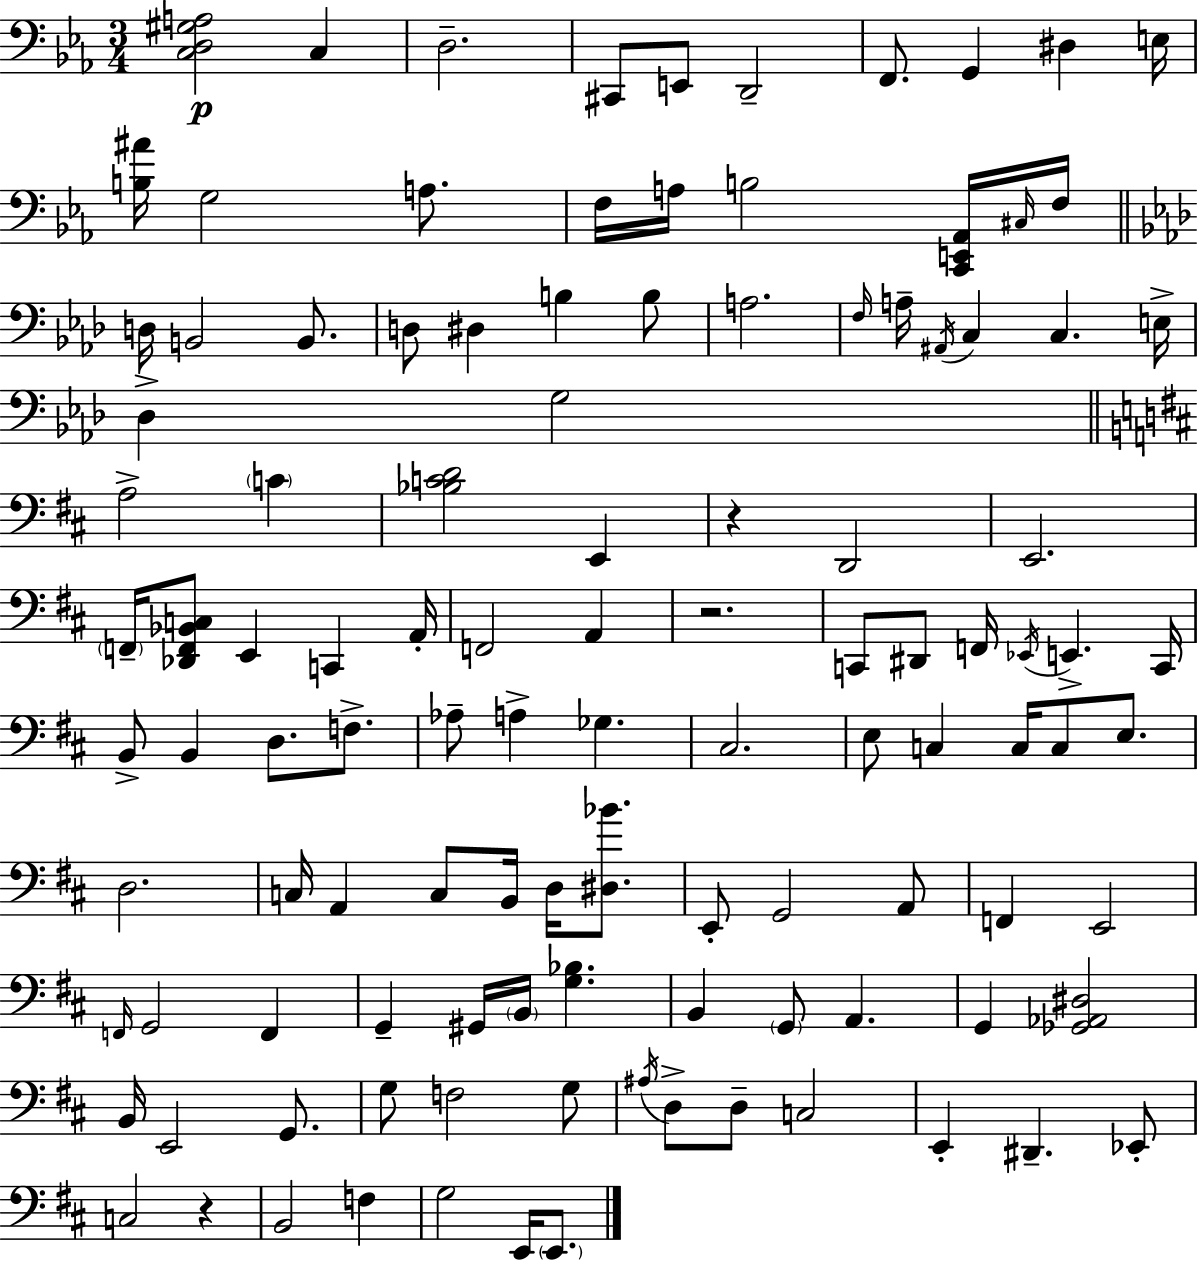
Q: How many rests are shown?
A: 3